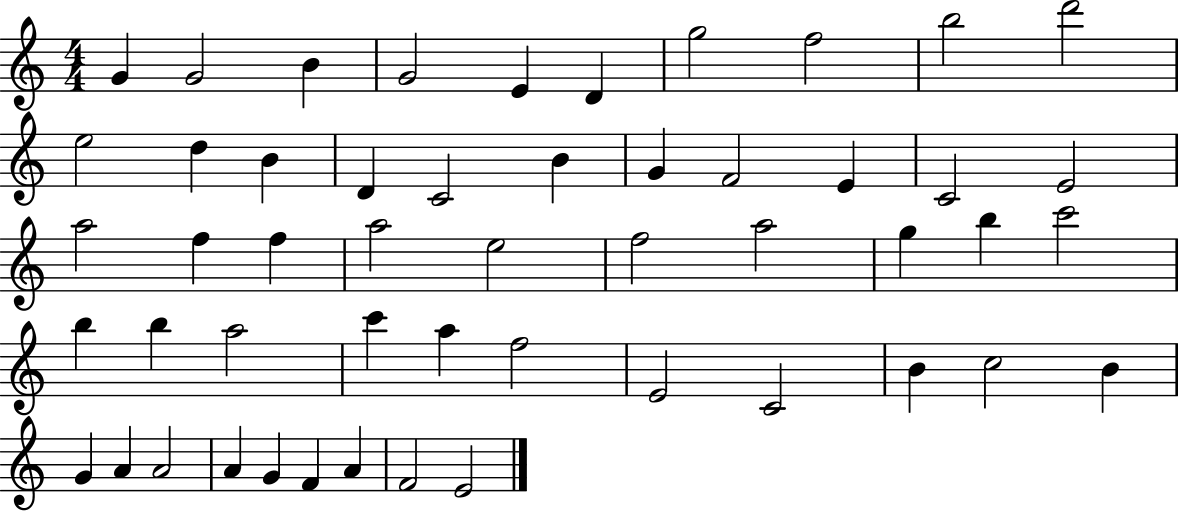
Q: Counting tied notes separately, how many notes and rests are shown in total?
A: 51